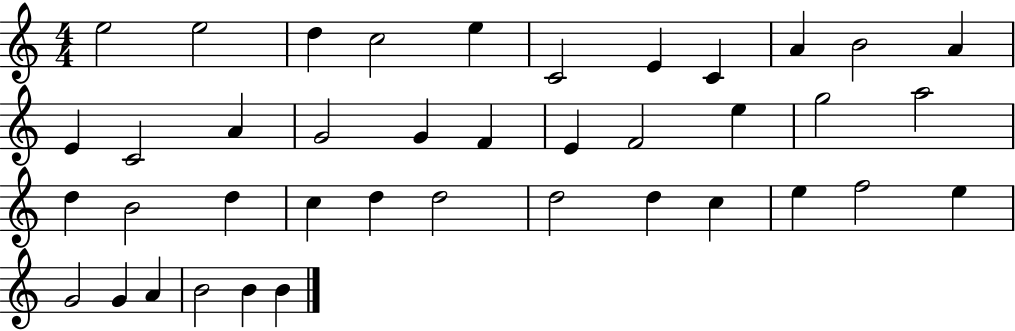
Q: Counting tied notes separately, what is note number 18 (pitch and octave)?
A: E4